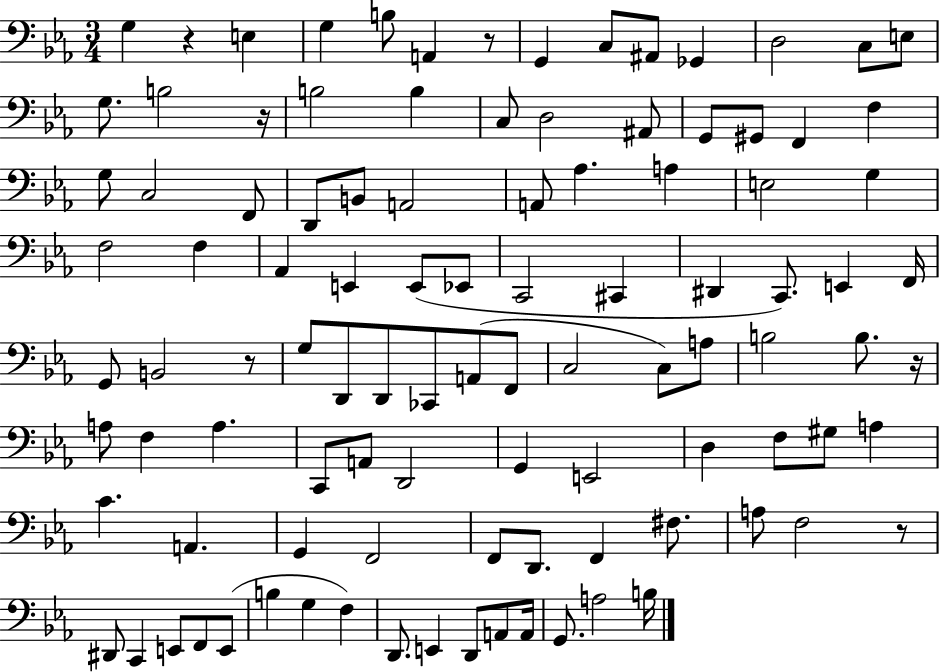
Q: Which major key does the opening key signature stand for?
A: Eb major